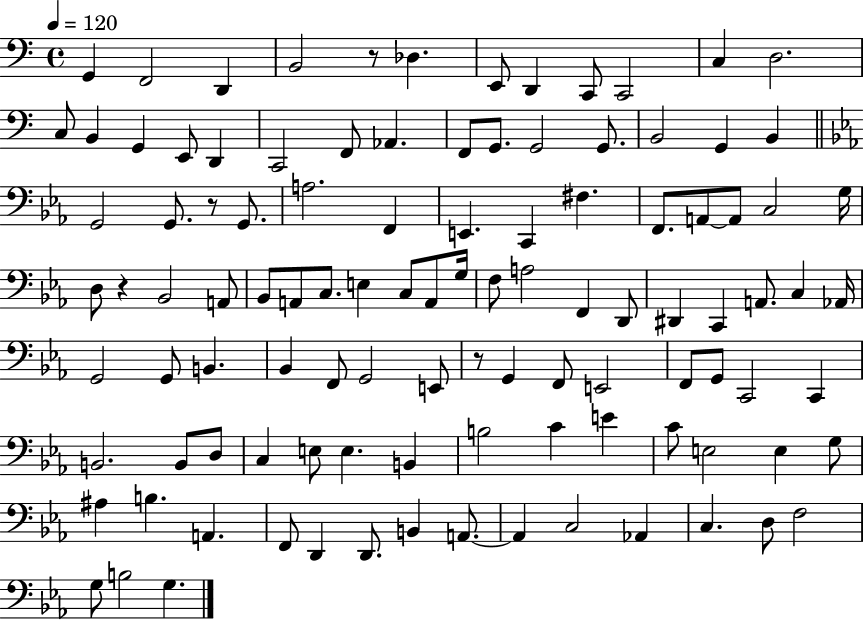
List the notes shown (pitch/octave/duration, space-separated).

G2/q F2/h D2/q B2/h R/e Db3/q. E2/e D2/q C2/e C2/h C3/q D3/h. C3/e B2/q G2/q E2/e D2/q C2/h F2/e Ab2/q. F2/e G2/e. G2/h G2/e. B2/h G2/q B2/q G2/h G2/e. R/e G2/e. A3/h. F2/q E2/q. C2/q F#3/q. F2/e. A2/e A2/e C3/h G3/s D3/e R/q Bb2/h A2/e Bb2/e A2/e C3/e. E3/q C3/e A2/e G3/s F3/e A3/h F2/q D2/e D#2/q C2/q A2/e. C3/q Ab2/s G2/h G2/e B2/q. Bb2/q F2/e G2/h E2/e R/e G2/q F2/e E2/h F2/e G2/e C2/h C2/q B2/h. B2/e D3/e C3/q E3/e E3/q. B2/q B3/h C4/q E4/q C4/e E3/h E3/q G3/e A#3/q B3/q. A2/q. F2/e D2/q D2/e. B2/q A2/e. A2/q C3/h Ab2/q C3/q. D3/e F3/h G3/e B3/h G3/q.